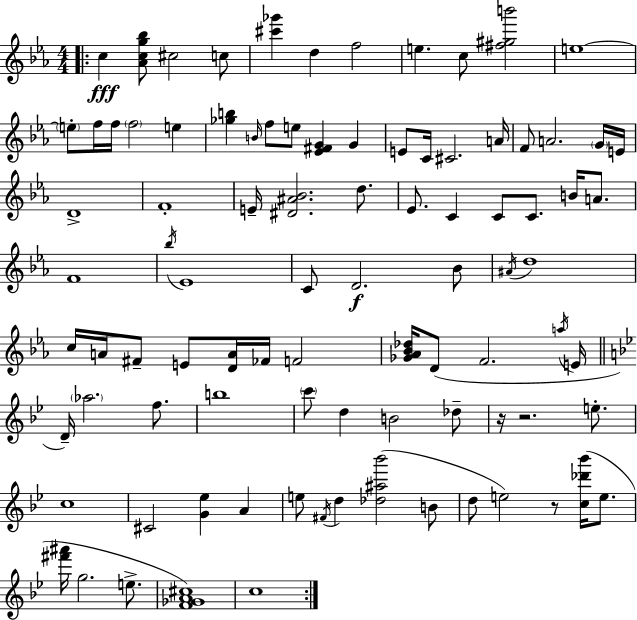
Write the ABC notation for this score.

X:1
T:
M:4/4
L:1/8
K:Cm
|: !fff!c2 [Acgb] ^c4 =c | [^c'_g']2 d2 f4 | =e3 c [^f^g=b']4 | =e8- |
.=e f/2 f/2 f4 =e2 | [_g=b]2 {=B/2} f =e [_E^F=G]2 =G2 | =E C/2 ^C6 =A/2 | F =A6 G/2 =E/2 |
!accent!D8 | .F8 | !tenuto!=E/2 [^D^AB]6 =d3/2 | E3/2 C2 C C3/2 =B/2 =A3/2 |
F8 | {/b/2} E8 | C !f!D6 B | {/^A/2} d8 |
c/2 =A/2 !tenuto!^F =E [D=A]/2 _F/2 =F4 | [_GAB_d]/2 (=D F6 {/=a/2} =E/2 ||
K:Bb
!tenuto!D/2) _a6 f3/2 | =b8 | c' d2 =B4 !tenuto!_d | z/2 z6 .=e3/2 |
c8 | ^C4 [Ge]2 A2 | =e {/^F/2} d2 ([_d^ab']4 =B | d =e4) z ([c_d'b']/2 =e3/2 |
[^f'^a']/2 g6 !accent!=e3/2 | [F_GA^c]8) | c8 :|